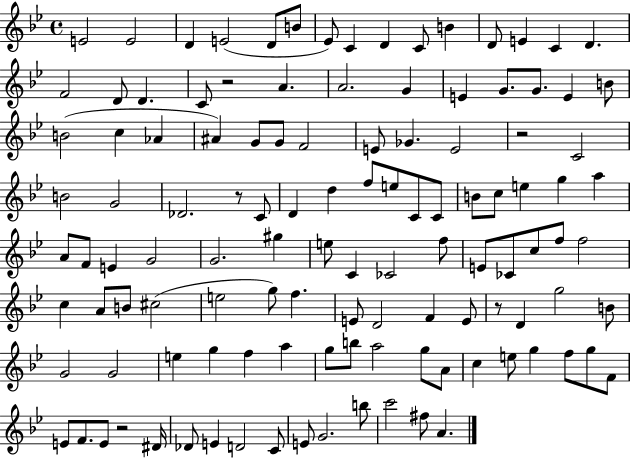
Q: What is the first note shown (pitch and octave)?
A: E4